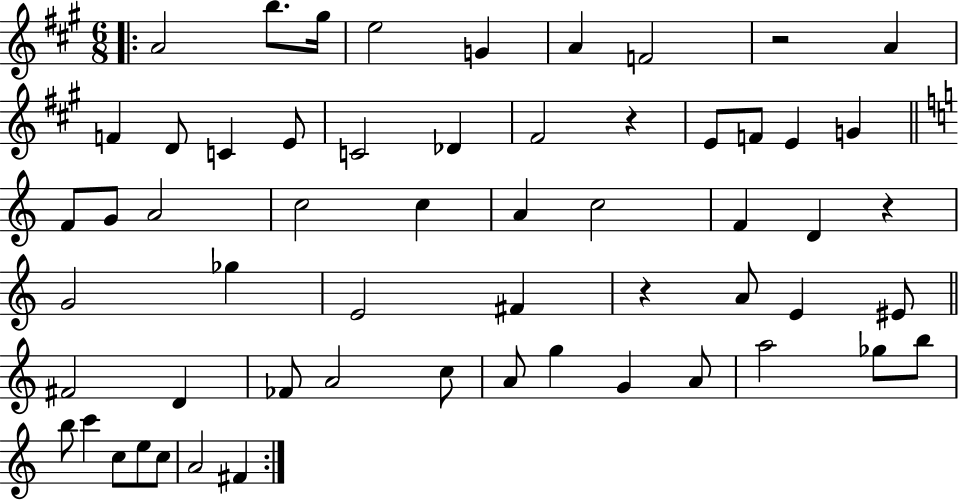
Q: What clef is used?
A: treble